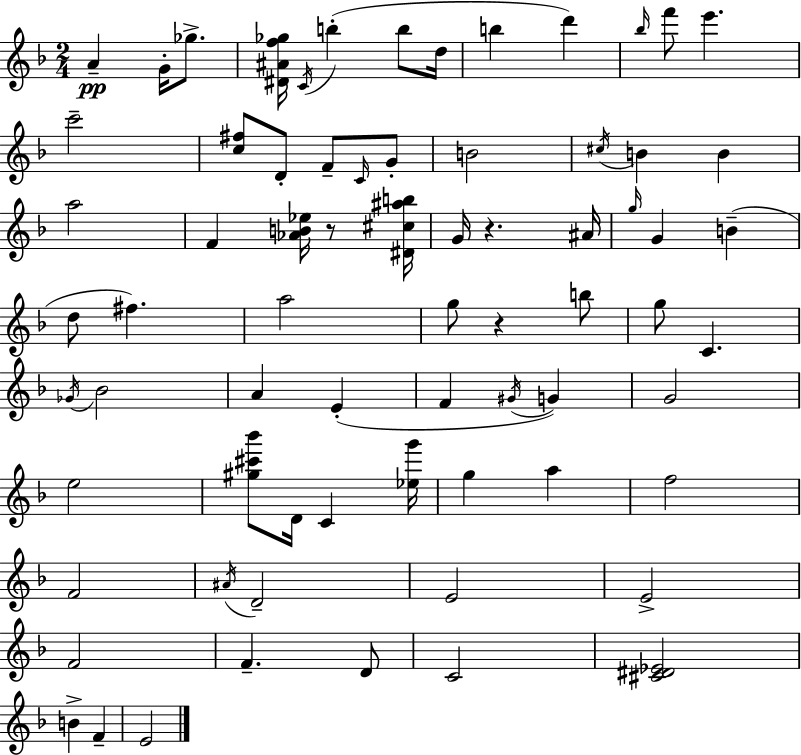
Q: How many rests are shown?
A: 3